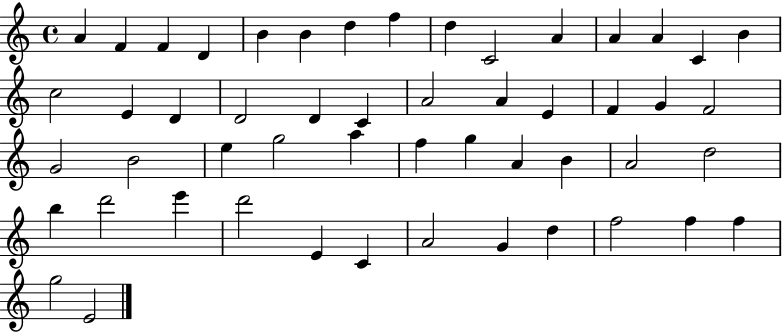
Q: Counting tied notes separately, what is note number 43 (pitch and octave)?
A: E4